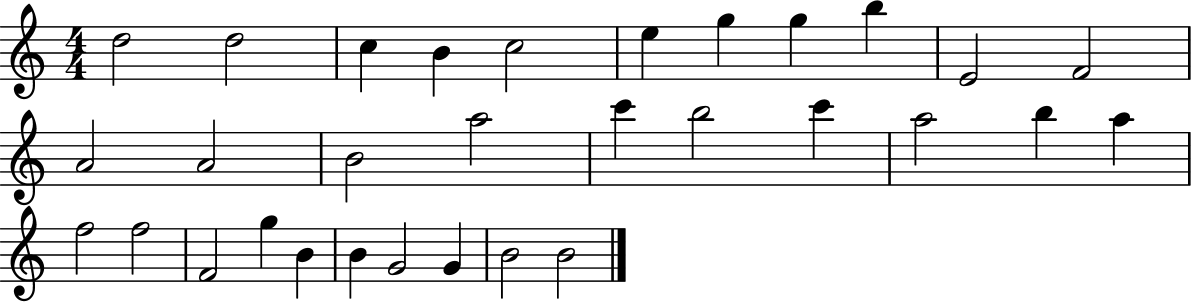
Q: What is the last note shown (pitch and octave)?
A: B4